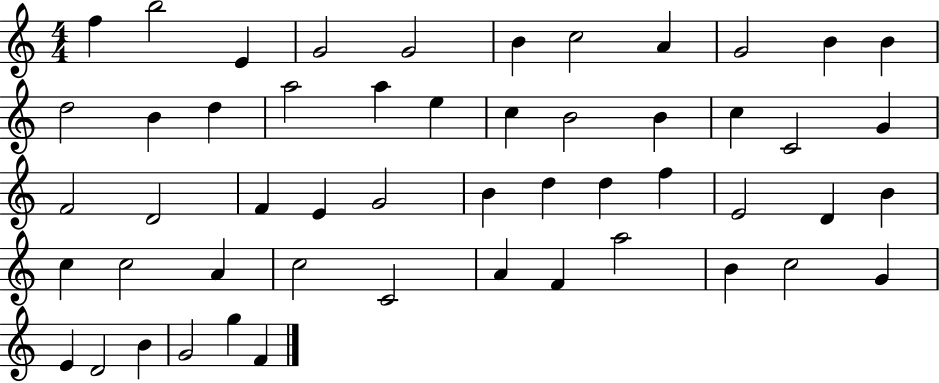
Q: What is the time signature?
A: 4/4